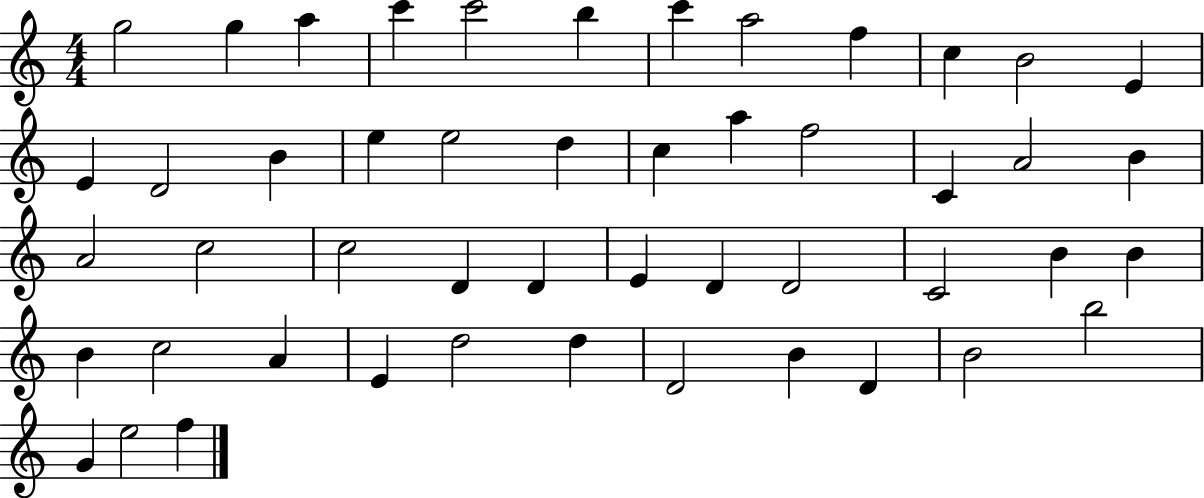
X:1
T:
M:4/4
L:1/8
K:C
g4 g2 a2 | c'2 c'4 b2 | c'2 a4 f2 | c2 B4 E2 |
E2 D4 B2 | e2 e4 d2 | c2 a2 f4 | C2 A4 B2 |
A4 c4 | c4 D2 D2 | E2 D2 D4 | C4 B2 B2 |
B2 c4 A2 | E2 d4 d2 | D4 B2 D2 | B4 b4 |
G2 e4 f2 |]